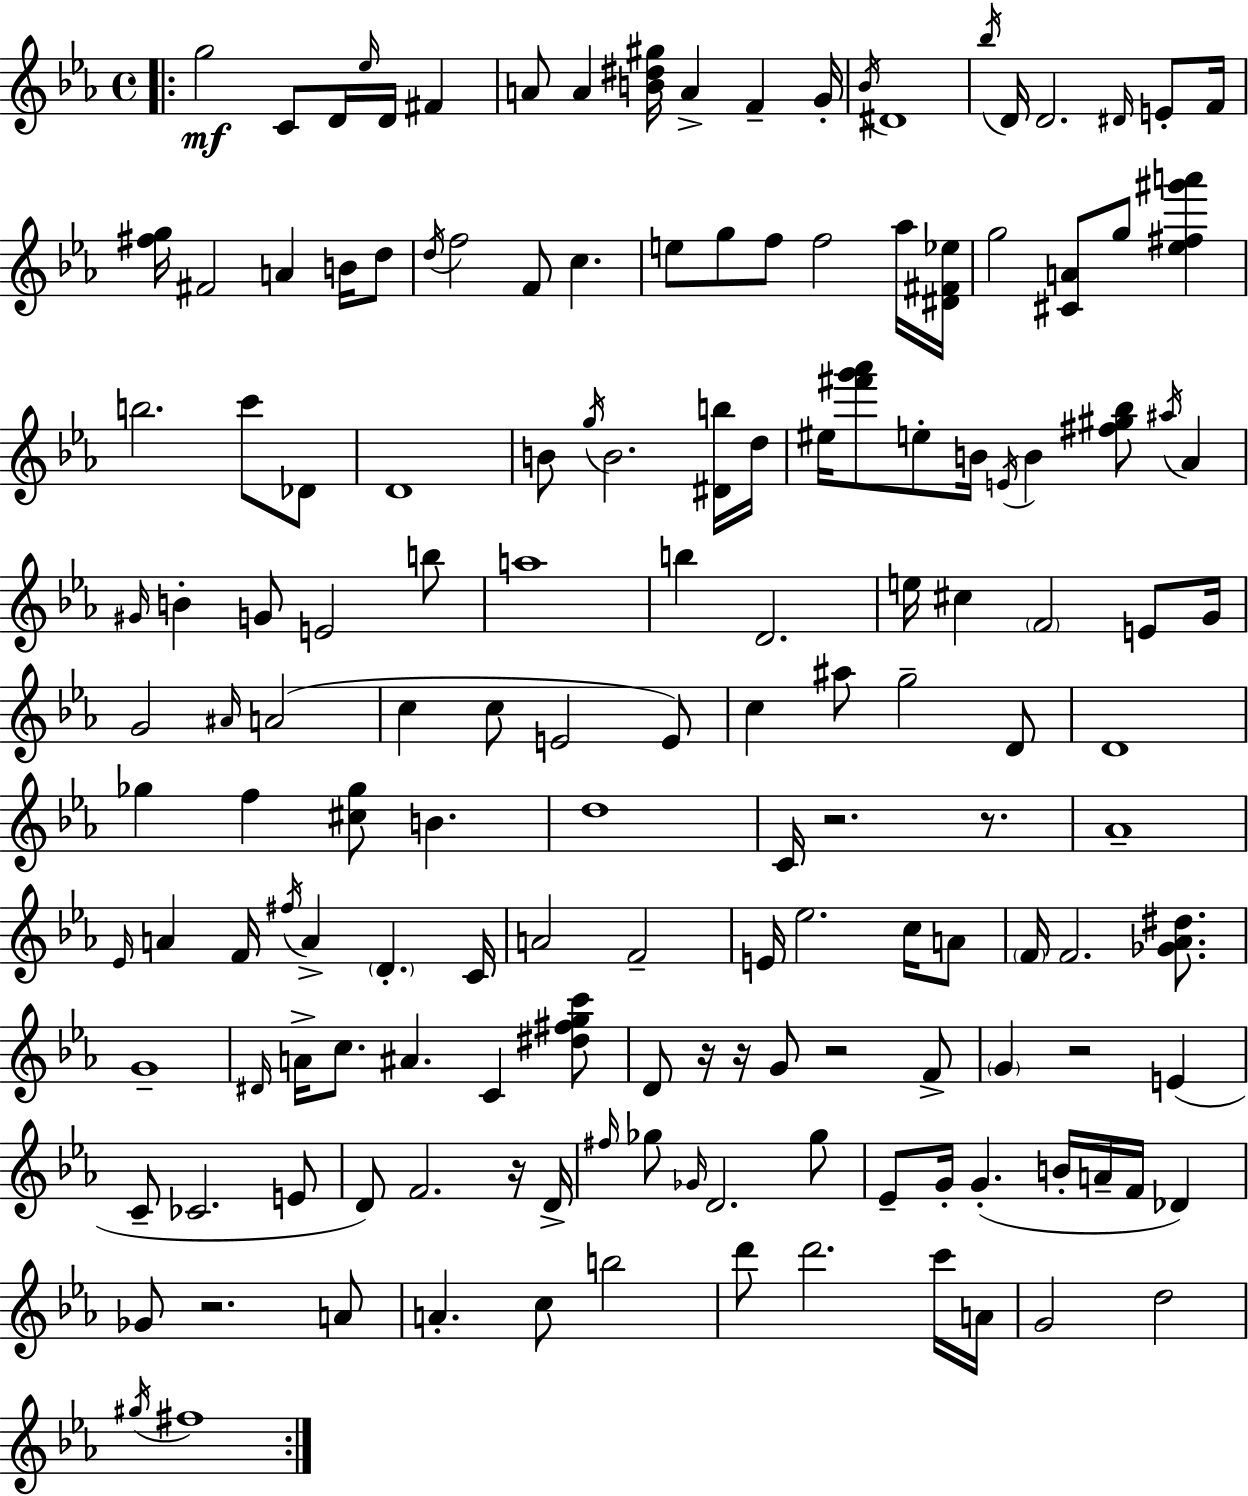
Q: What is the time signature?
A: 4/4